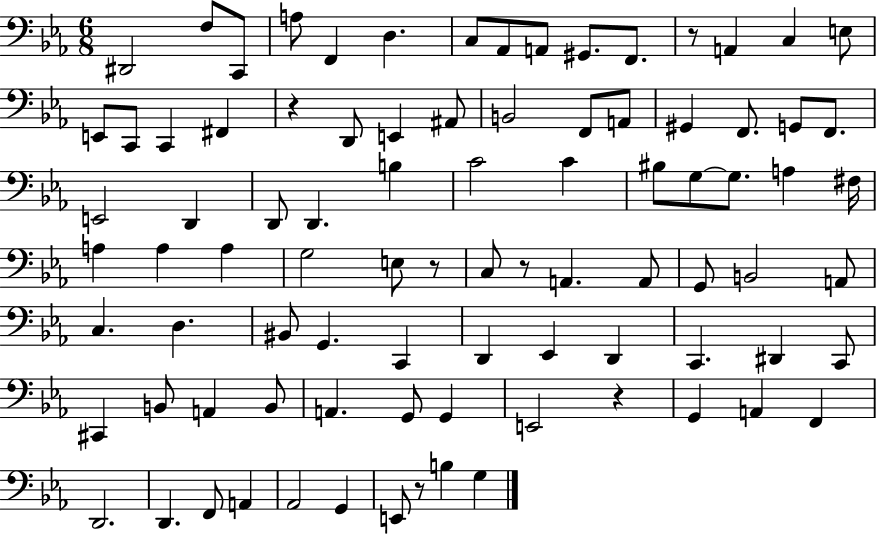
D#2/h F3/e C2/e A3/e F2/q D3/q. C3/e Ab2/e A2/e G#2/e. F2/e. R/e A2/q C3/q E3/e E2/e C2/e C2/q F#2/q R/q D2/e E2/q A#2/e B2/h F2/e A2/e G#2/q F2/e. G2/e F2/e. E2/h D2/q D2/e D2/q. B3/q C4/h C4/q B#3/e G3/e G3/e. A3/q F#3/s A3/q A3/q A3/q G3/h E3/e R/e C3/e R/e A2/q. A2/e G2/e B2/h A2/e C3/q. D3/q. B#2/e G2/q. C2/q D2/q Eb2/q D2/q C2/q. D#2/q C2/e C#2/q B2/e A2/q B2/e A2/q. G2/e G2/q E2/h R/q G2/q A2/q F2/q D2/h. D2/q. F2/e A2/q Ab2/h G2/q E2/e R/e B3/q G3/q